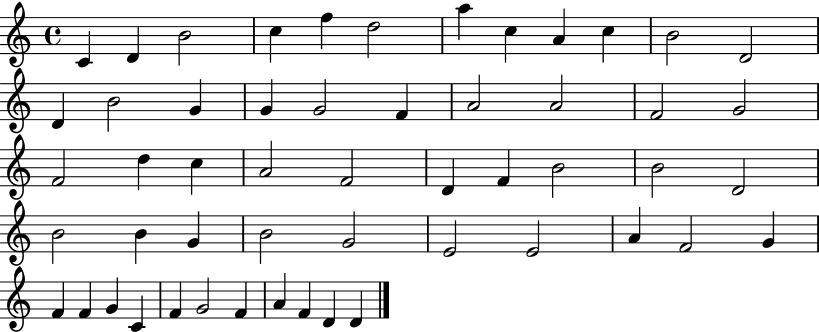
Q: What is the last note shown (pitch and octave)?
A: D4